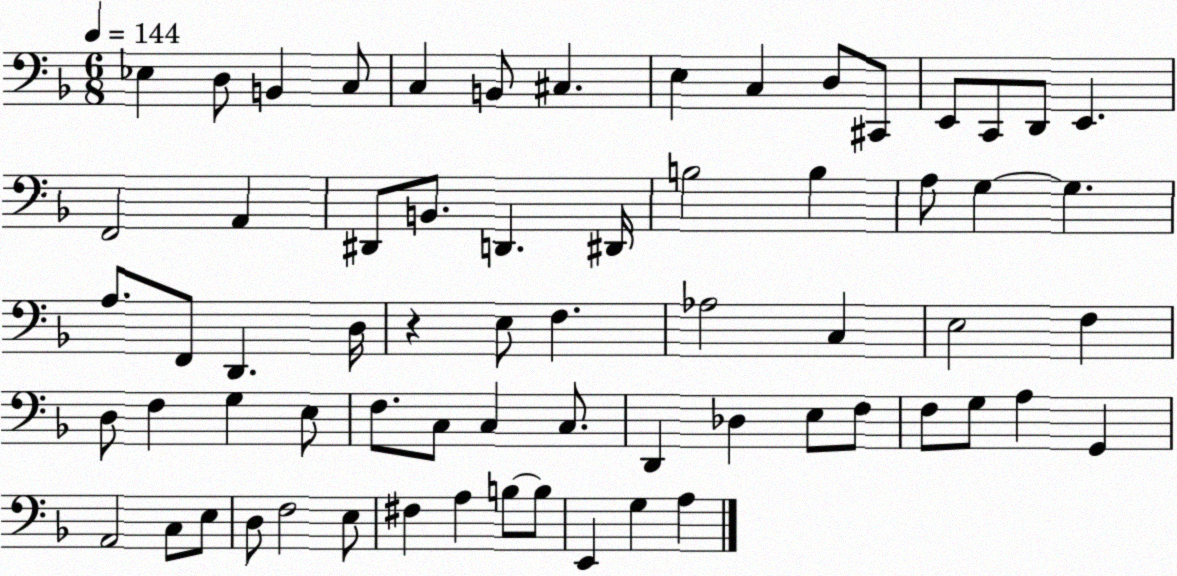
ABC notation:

X:1
T:
M:6/8
L:1/8
Q:1/4=144
K:F clef=bass
_E,2 D, =B,,2 C, | C,2 =B,, ^C,3 | E,2 C,2 D, ^C,, | E,, C,, D,, E,,3 |
F,,4 A,,2 | ^D,, =B,,3/2 =D,,3 ^D,,/2 | =B,4 =B,2 | A, G,2- G,3 |
A,3/2 F,, D,,3 D,/2 | z2 E, F,3 | _A,4 C,2 | E,4 F,2 |
D, F,2 G,2 E, | F,3/2 C, C,2 C,3/2 | D,,2 _D,2 E, F, | F, G, A,2 G,,2 |
A,,4 C, E, | D, F,4 E, | ^F,2 A,2 =B,- =B, | E,,2 G,2 A,2 |]